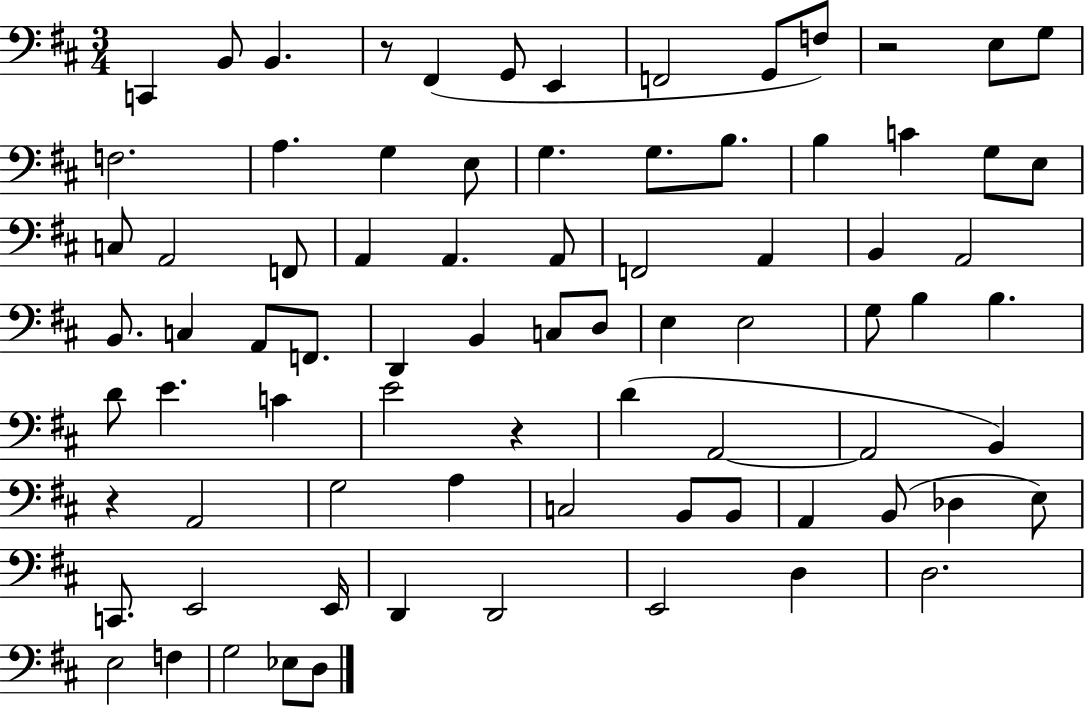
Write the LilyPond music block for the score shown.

{
  \clef bass
  \numericTimeSignature
  \time 3/4
  \key d \major
  c,4 b,8 b,4. | r8 fis,4( g,8 e,4 | f,2 g,8 f8) | r2 e8 g8 | \break f2. | a4. g4 e8 | g4. g8. b8. | b4 c'4 g8 e8 | \break c8 a,2 f,8 | a,4 a,4. a,8 | f,2 a,4 | b,4 a,2 | \break b,8. c4 a,8 f,8. | d,4 b,4 c8 d8 | e4 e2 | g8 b4 b4. | \break d'8 e'4. c'4 | e'2 r4 | d'4( a,2~ | a,2 b,4) | \break r4 a,2 | g2 a4 | c2 b,8 b,8 | a,4 b,8( des4 e8) | \break c,8. e,2 e,16 | d,4 d,2 | e,2 d4 | d2. | \break e2 f4 | g2 ees8 d8 | \bar "|."
}